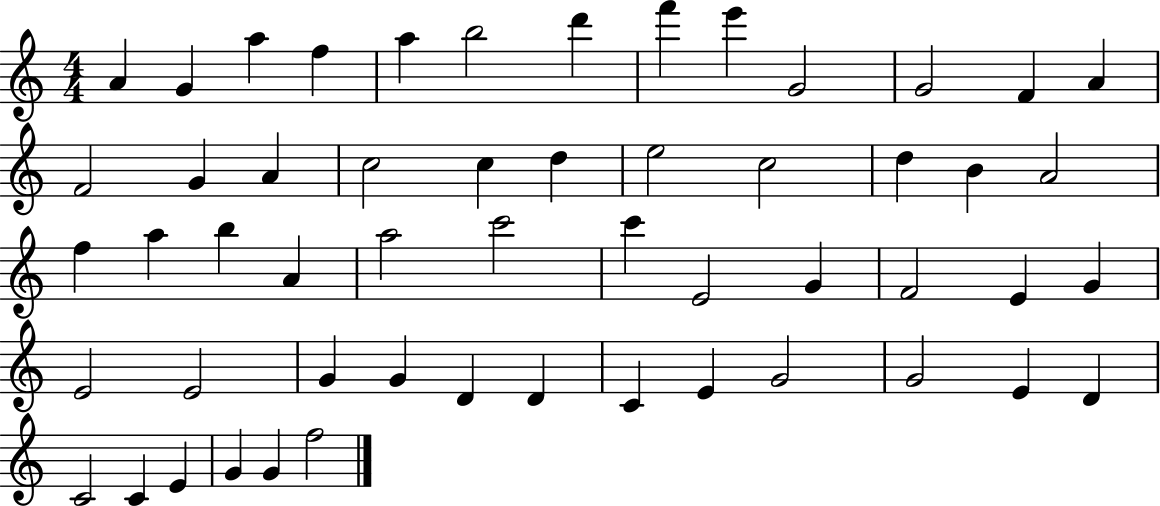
A4/q G4/q A5/q F5/q A5/q B5/h D6/q F6/q E6/q G4/h G4/h F4/q A4/q F4/h G4/q A4/q C5/h C5/q D5/q E5/h C5/h D5/q B4/q A4/h F5/q A5/q B5/q A4/q A5/h C6/h C6/q E4/h G4/q F4/h E4/q G4/q E4/h E4/h G4/q G4/q D4/q D4/q C4/q E4/q G4/h G4/h E4/q D4/q C4/h C4/q E4/q G4/q G4/q F5/h